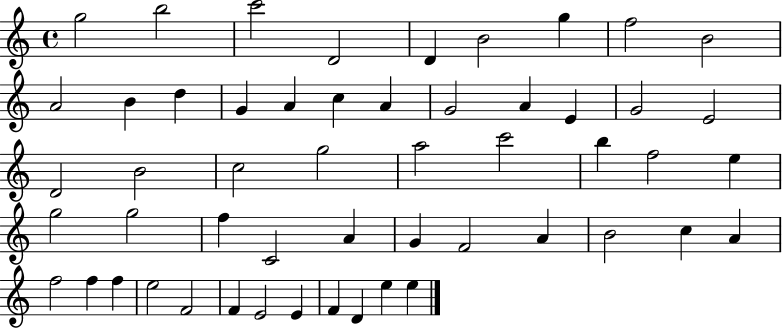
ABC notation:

X:1
T:
M:C
L:1/8
K:C
g4 b4 | c'4 D4 | D2 B4 g2 | f4 B4 |
A4 B2 d2 | G2 A2 c2 A2 | G4 A2 E2 | G4 E4 |
D4 B4 | c4 g4 | a4 c'4 | b2 f4 e2 |
g4 g4 | f2 C4 A2 | G2 F4 A2 | B4 c2 A2 |
f4 f2 f2 | e4 F4 | F2 E4 E2 | F2 D2 e2 e2 |]